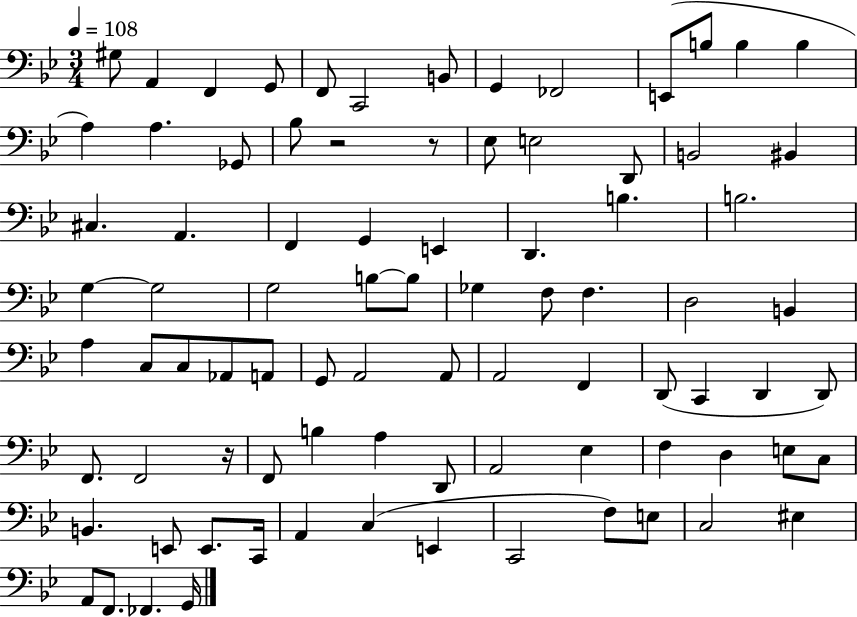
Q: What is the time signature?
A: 3/4